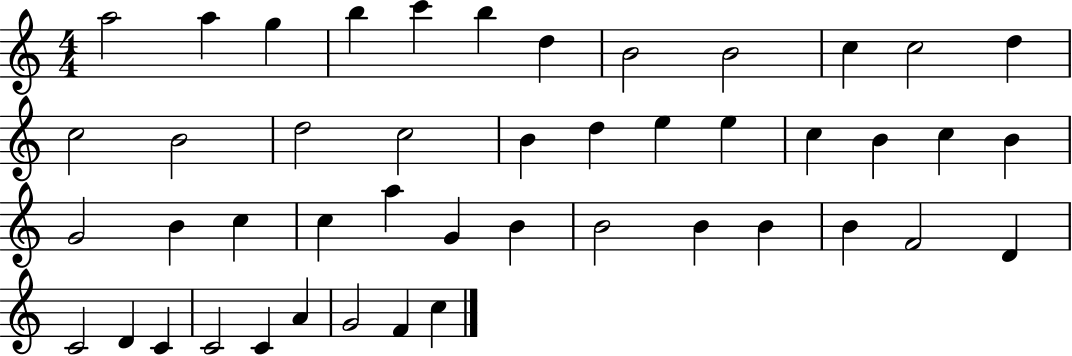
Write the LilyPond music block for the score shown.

{
  \clef treble
  \numericTimeSignature
  \time 4/4
  \key c \major
  a''2 a''4 g''4 | b''4 c'''4 b''4 d''4 | b'2 b'2 | c''4 c''2 d''4 | \break c''2 b'2 | d''2 c''2 | b'4 d''4 e''4 e''4 | c''4 b'4 c''4 b'4 | \break g'2 b'4 c''4 | c''4 a''4 g'4 b'4 | b'2 b'4 b'4 | b'4 f'2 d'4 | \break c'2 d'4 c'4 | c'2 c'4 a'4 | g'2 f'4 c''4 | \bar "|."
}